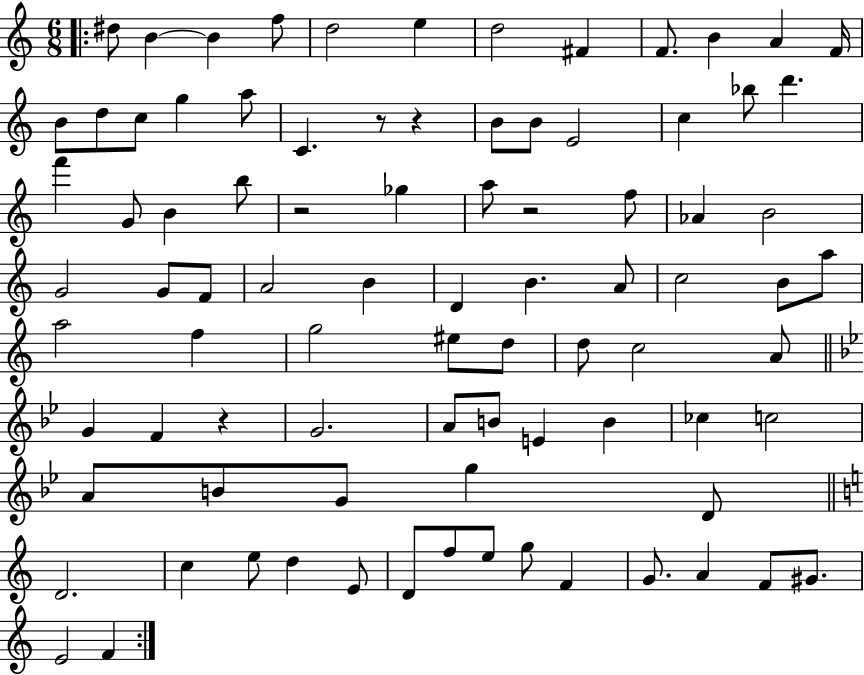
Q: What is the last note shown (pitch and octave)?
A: F4